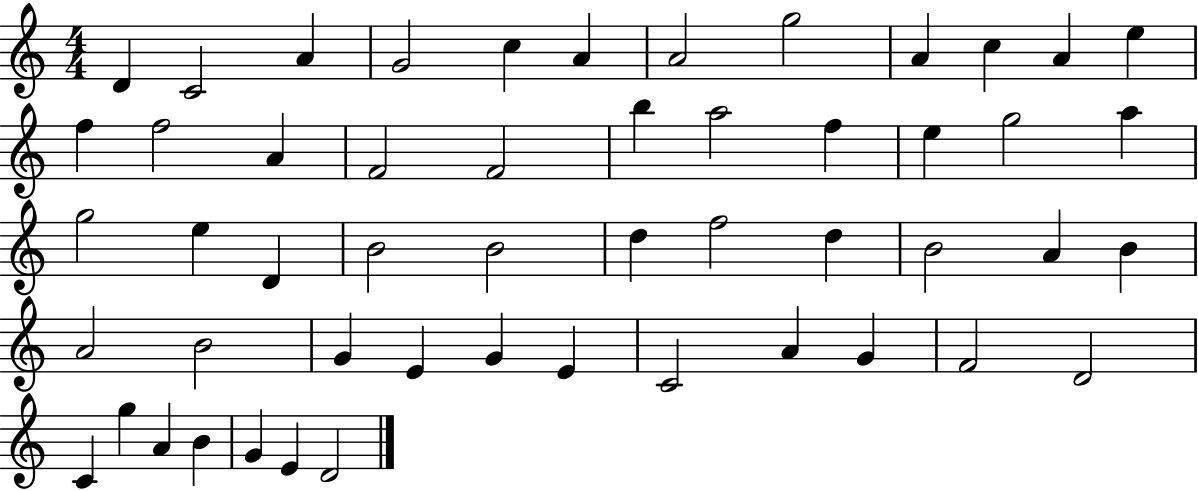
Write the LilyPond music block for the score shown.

{
  \clef treble
  \numericTimeSignature
  \time 4/4
  \key c \major
  d'4 c'2 a'4 | g'2 c''4 a'4 | a'2 g''2 | a'4 c''4 a'4 e''4 | \break f''4 f''2 a'4 | f'2 f'2 | b''4 a''2 f''4 | e''4 g''2 a''4 | \break g''2 e''4 d'4 | b'2 b'2 | d''4 f''2 d''4 | b'2 a'4 b'4 | \break a'2 b'2 | g'4 e'4 g'4 e'4 | c'2 a'4 g'4 | f'2 d'2 | \break c'4 g''4 a'4 b'4 | g'4 e'4 d'2 | \bar "|."
}